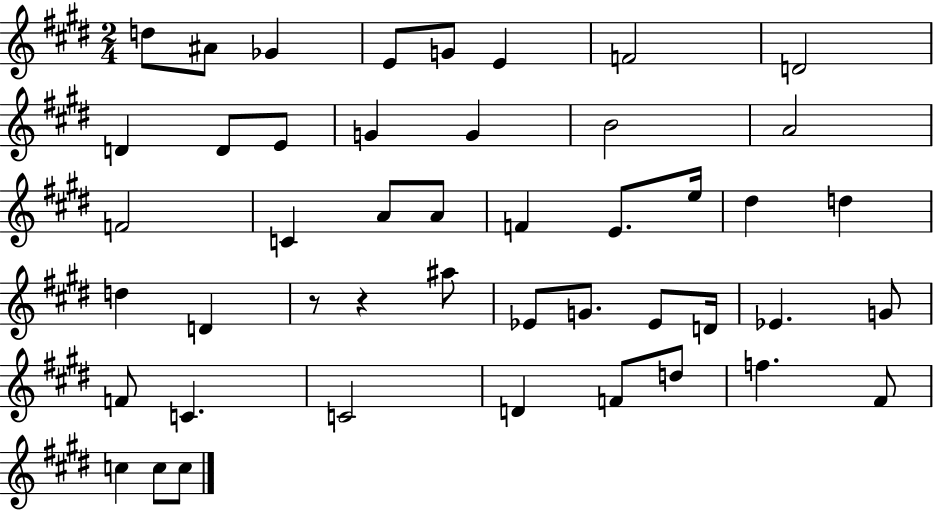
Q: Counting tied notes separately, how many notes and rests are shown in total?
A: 46